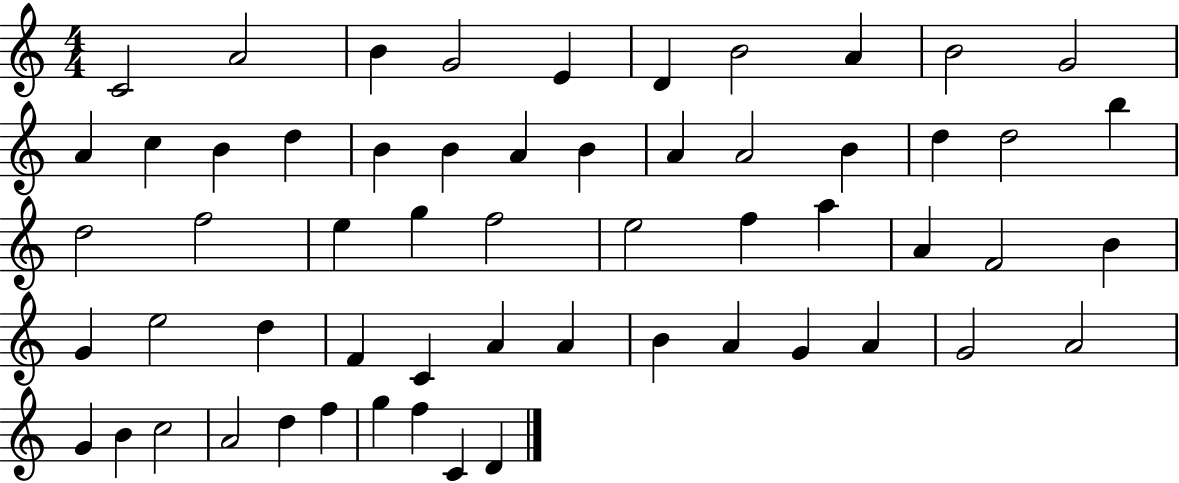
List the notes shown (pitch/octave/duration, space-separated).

C4/h A4/h B4/q G4/h E4/q D4/q B4/h A4/q B4/h G4/h A4/q C5/q B4/q D5/q B4/q B4/q A4/q B4/q A4/q A4/h B4/q D5/q D5/h B5/q D5/h F5/h E5/q G5/q F5/h E5/h F5/q A5/q A4/q F4/h B4/q G4/q E5/h D5/q F4/q C4/q A4/q A4/q B4/q A4/q G4/q A4/q G4/h A4/h G4/q B4/q C5/h A4/h D5/q F5/q G5/q F5/q C4/q D4/q